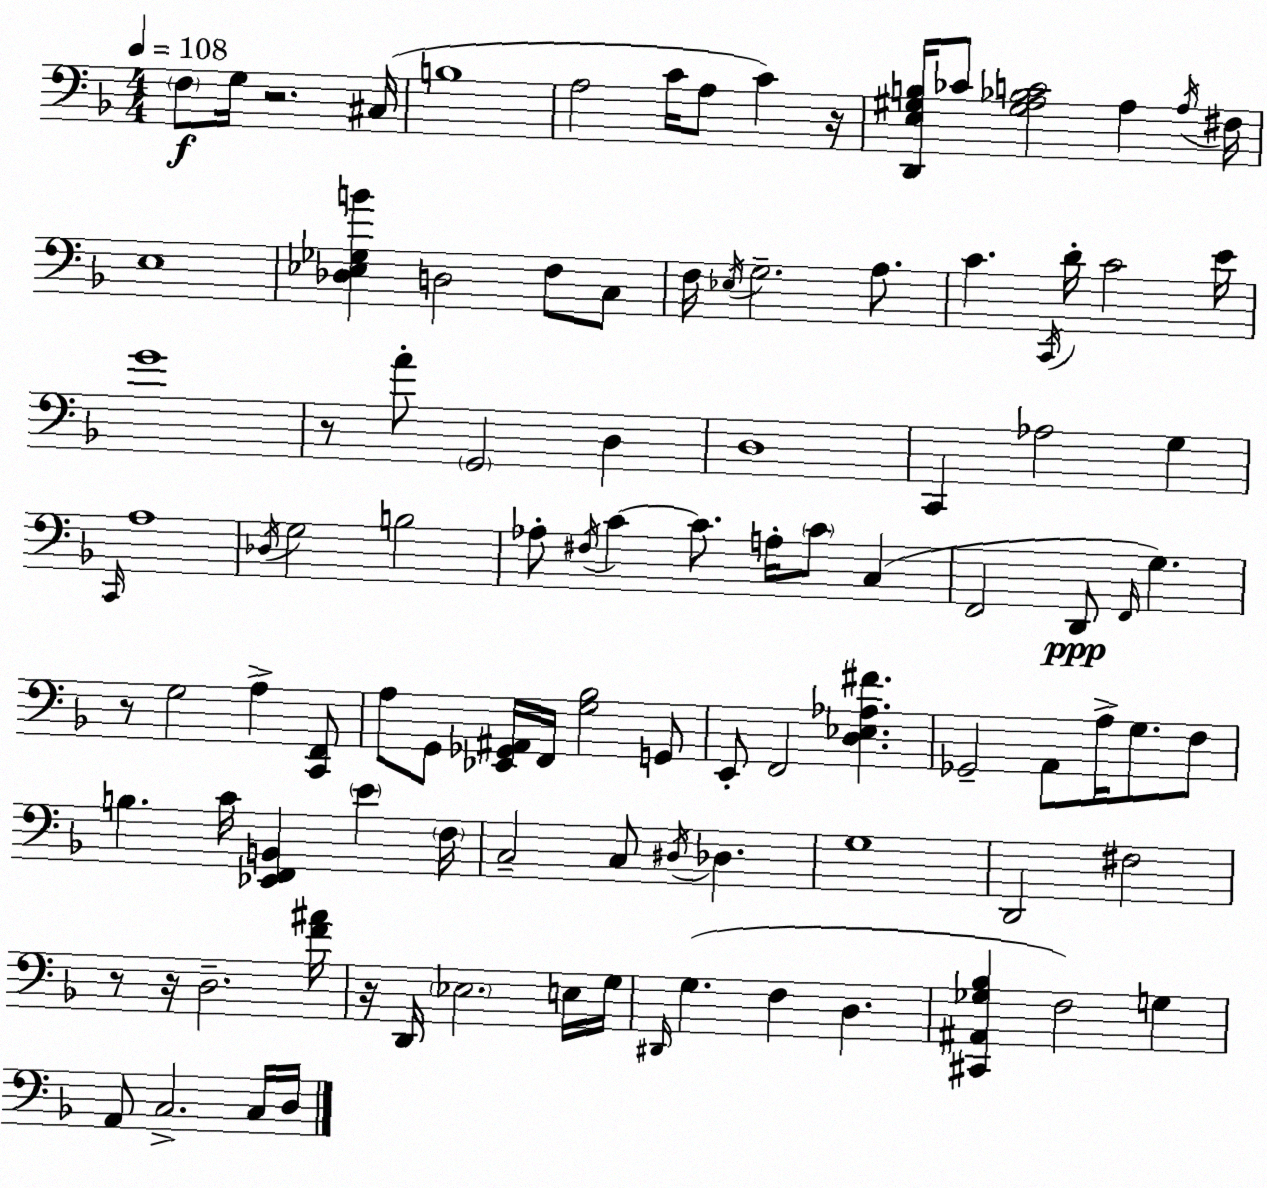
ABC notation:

X:1
T:
M:4/4
L:1/8
Q:1/4=108
K:Dm clef=bass
!f!F, G,/2 z6 (^C,/2 | =B,8 | A,4 C/2 A, C2) z/2 | [D,,E,^G,=B,]/2 _C [^G,A,_B,=C]4 A,2 {/A,/2} ^F,/2 |
E,8 | [_D,_E,_G,=B]2 =D,4 F, C, | F,/2 {/_E,/2} !tenuto!G,6 A,3/2 | C3 {/C,,/2} .D/2 C4 E/2 |
G8 | z .A G,,4 D,2 | D,8 | C,,2 _A,4 G,2 |
{C,,/2} A,8 | {/_D,/2} G,4 =B,4 | ._A, {/^F,/2} C2- C3/2 .=A,/2 C (C,2 | F,,4 !ppp!D,, {F,,/2} G,3) |
z G,4 !accent!A,2 [C,,F,,] | A, G,, [_E,,_G,,^A,,]/2 F,,/2 [=G,B,]4 =G,, | .E,, F,,4 [D,_E,_A,^F]3 | !tenuto!_G,,4 A,, !accent!A,/2 =G,3/2 F, |
=B,3 C/2 [_E,,F,,=B,,]2 =E2 F,/2 | !tenuto!C,4 C, {/^D,/2} _D,3 | G,8 | D,,4 ^F,4 |
z z/2 !tenuto!D,6 [F^A]/2 | z/2 D,,/2 _E,6 =E,/2 G,/2 | {^D,,/2} (G,3 F,2 =D,3 | [^C,,^A,,_G,B,]2 F,4) =G,2 |
A,, !accent!C,6 C,/2 D,/2 |]